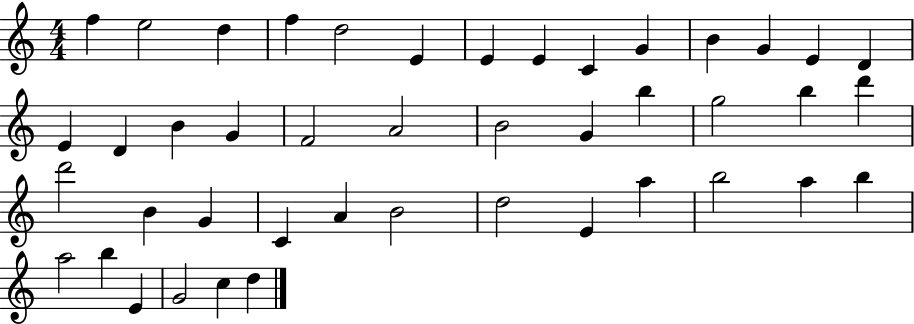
{
  \clef treble
  \numericTimeSignature
  \time 4/4
  \key c \major
  f''4 e''2 d''4 | f''4 d''2 e'4 | e'4 e'4 c'4 g'4 | b'4 g'4 e'4 d'4 | \break e'4 d'4 b'4 g'4 | f'2 a'2 | b'2 g'4 b''4 | g''2 b''4 d'''4 | \break d'''2 b'4 g'4 | c'4 a'4 b'2 | d''2 e'4 a''4 | b''2 a''4 b''4 | \break a''2 b''4 e'4 | g'2 c''4 d''4 | \bar "|."
}